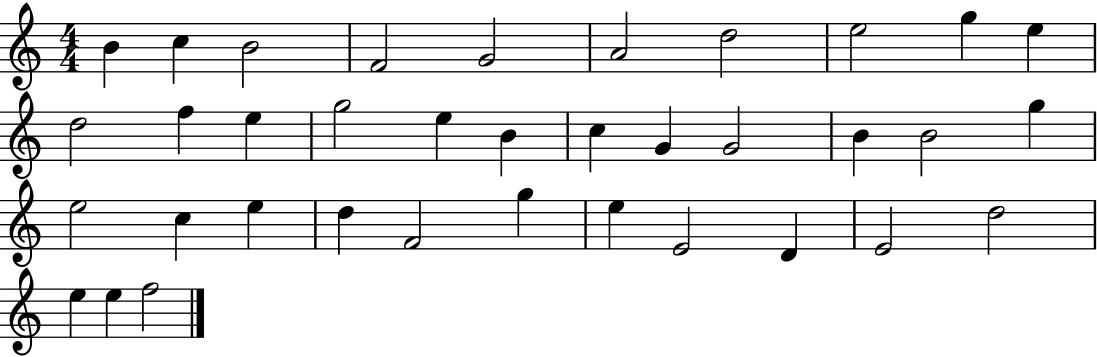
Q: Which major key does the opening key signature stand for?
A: C major